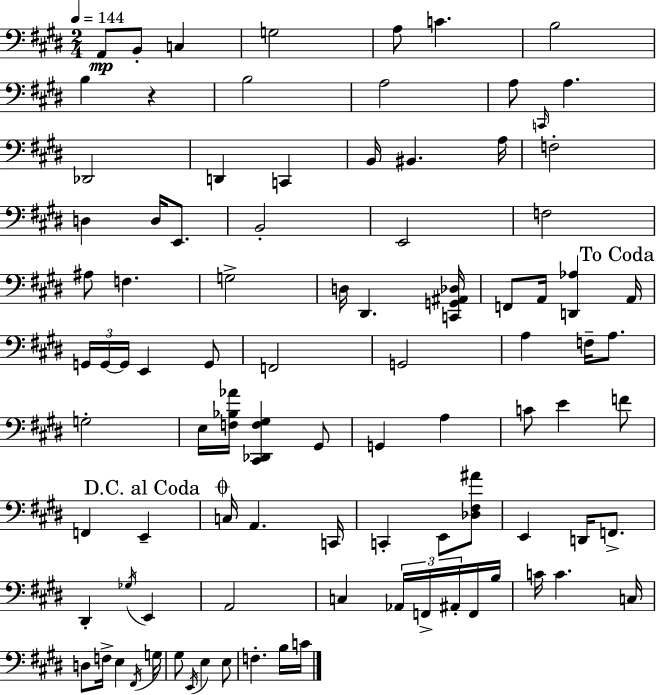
A2/e B2/e C3/q G3/h A3/e C4/q. B3/h B3/q R/q B3/h A3/h A3/e {C2/s} A3/q. Db2/h D2/q C2/q B2/s B#2/q. A3/s F3/h D3/q D3/s E2/e. B2/h E2/h F3/h A#3/e F3/q. G3/h D3/s D#2/q. [C2,G2,A#2,Db3]/s F2/e A2/s [D2,Ab3]/q A2/s 3(G2/s G2/s G2/s) E2/q G2/e F2/h G2/h A3/q F3/s A3/e. G3/h E3/s [F3,Bb3,Ab4]/s [C#2,Db2,F3,G#3]/q G#2/e G2/q A3/q C4/e E4/q F4/e F2/q E2/q C3/s A2/q. C2/s C2/q E2/e [Db3,F#3,A#4]/e E2/q D2/s F2/e. D#2/q {Gb3/s} E2/q A2/h C3/q 3(Ab2/s F2/s A#2/s) F2/s B3/s C4/s C4/q. C3/s D3/e F3/s E3/q {F#2/s} G3/s G#3/e {E2/s} E3/q E3/e F3/q. B3/s C4/s